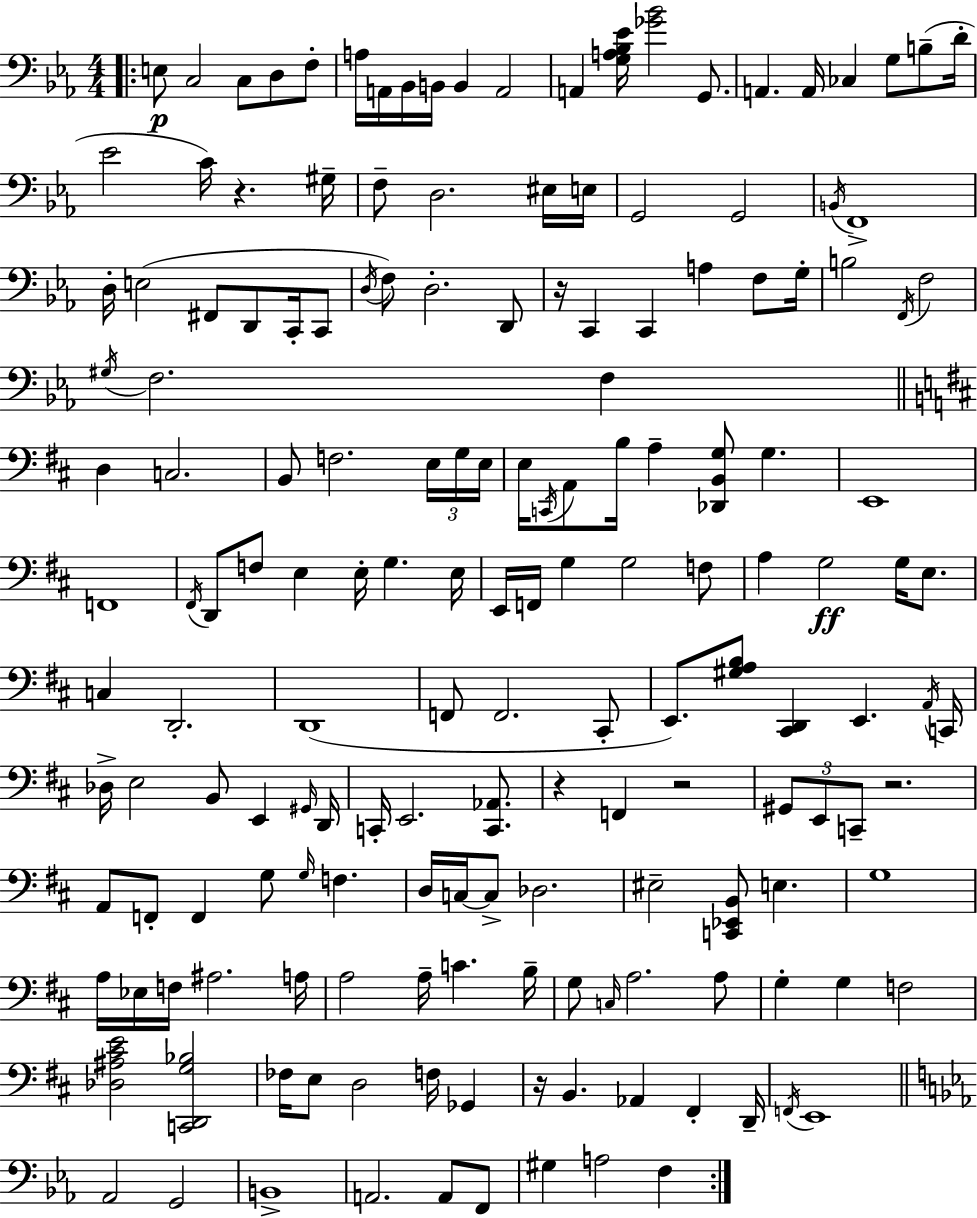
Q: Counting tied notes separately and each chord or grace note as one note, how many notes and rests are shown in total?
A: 168